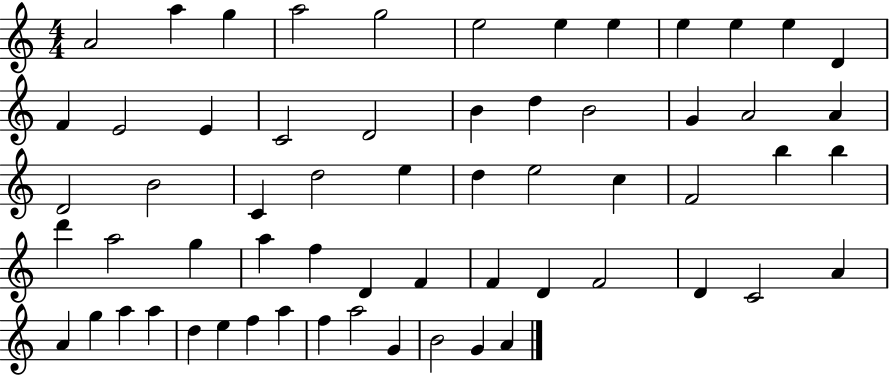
{
  \clef treble
  \numericTimeSignature
  \time 4/4
  \key c \major
  a'2 a''4 g''4 | a''2 g''2 | e''2 e''4 e''4 | e''4 e''4 e''4 d'4 | \break f'4 e'2 e'4 | c'2 d'2 | b'4 d''4 b'2 | g'4 a'2 a'4 | \break d'2 b'2 | c'4 d''2 e''4 | d''4 e''2 c''4 | f'2 b''4 b''4 | \break d'''4 a''2 g''4 | a''4 f''4 d'4 f'4 | f'4 d'4 f'2 | d'4 c'2 a'4 | \break a'4 g''4 a''4 a''4 | d''4 e''4 f''4 a''4 | f''4 a''2 g'4 | b'2 g'4 a'4 | \break \bar "|."
}